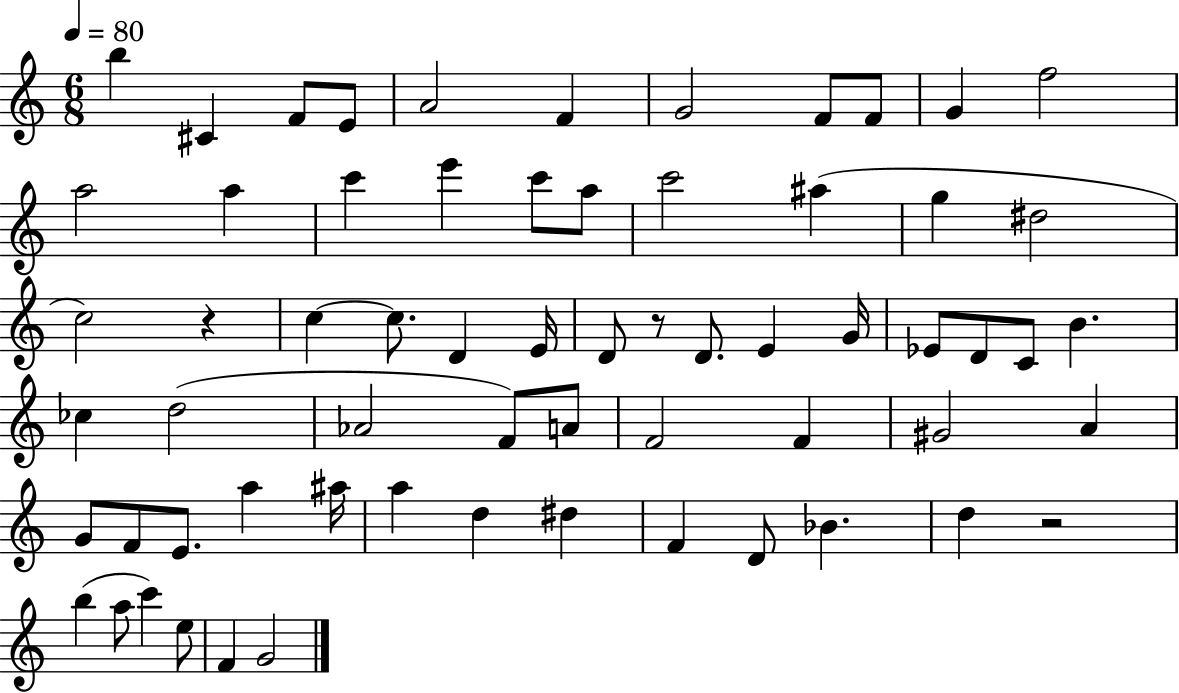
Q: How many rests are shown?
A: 3